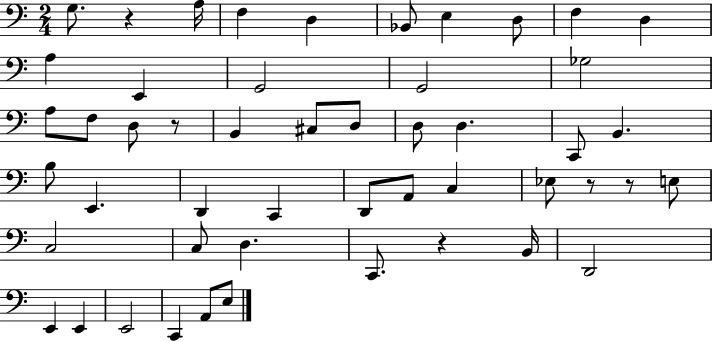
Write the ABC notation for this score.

X:1
T:
M:2/4
L:1/8
K:C clef=bass
G,3/2 z2 A,/2 | F,2 D,2 | _B,, E,2 D, | F,2 D,2 |
A,2 E,,2 | G,,4 | G,,4 | _G,4 |
A, F, D, z | B,,2 ^C, D, | D, D,3 | C,, B,,3 |
B, E,,3 | D,,2 C,,2 | D,, A,, C,2 | _E, z z =E, |
C,4 | C, D,3 | C,,3/2 z2 B,,/2 | D,,4 |
E,,2 E,,2 | E,,4 | C,,2 A,, E, |]